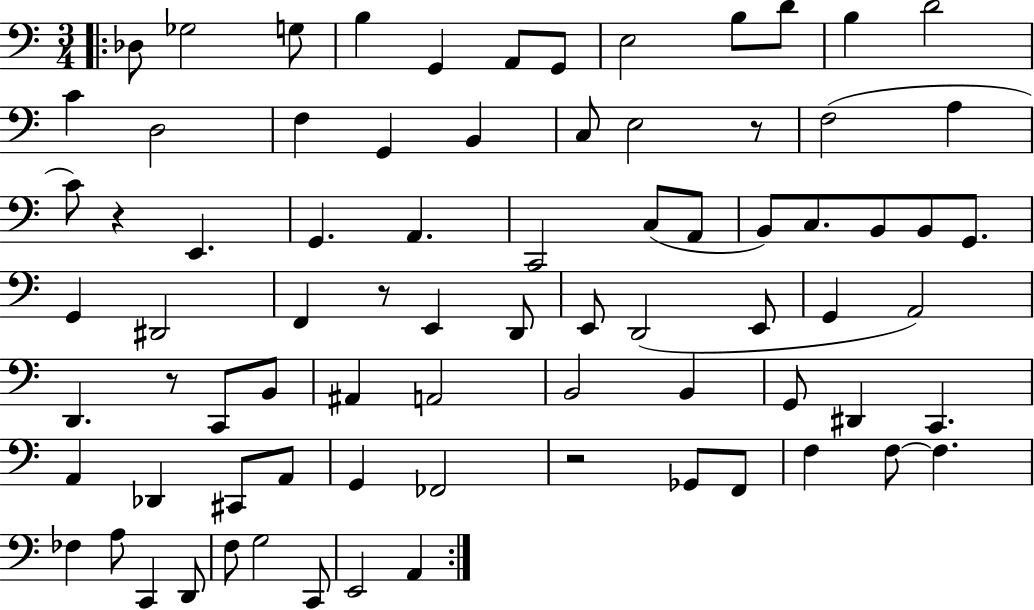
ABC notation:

X:1
T:
M:3/4
L:1/8
K:C clef=bass
|: _D, _G,4 =G, | B,2 G,,2 A,, G,, | E,4 B, D | B,2 D4 |
C2 D,4 | F,2 G,,2 B,,2 | C, E,4 z | (F,4 A,2 |
C) z2 E,,3 | G,,3 A,,3 | C,,4 (C, A,, | B,,) C,3/2 B,, B,, G,,3/2 |
G,,2 ^D,,4 | F,,2 z E,,2 D,, | E,, (D,,4 E,, | G,,2 A,,4) |
D,,3 z C,, B,, | ^A,,2 =A,,4 | B,,4 B,,2 | G,, ^D,,2 C,,3 |
A,,2 _D,,2 ^C,, A,, | G,,2 _F,,4 | z4 _G,, F,, | F,2 F,- F,3 |
_F,2 A, C,,2 D,, | F, G,4 C,, | E,,4 A,,2 :|